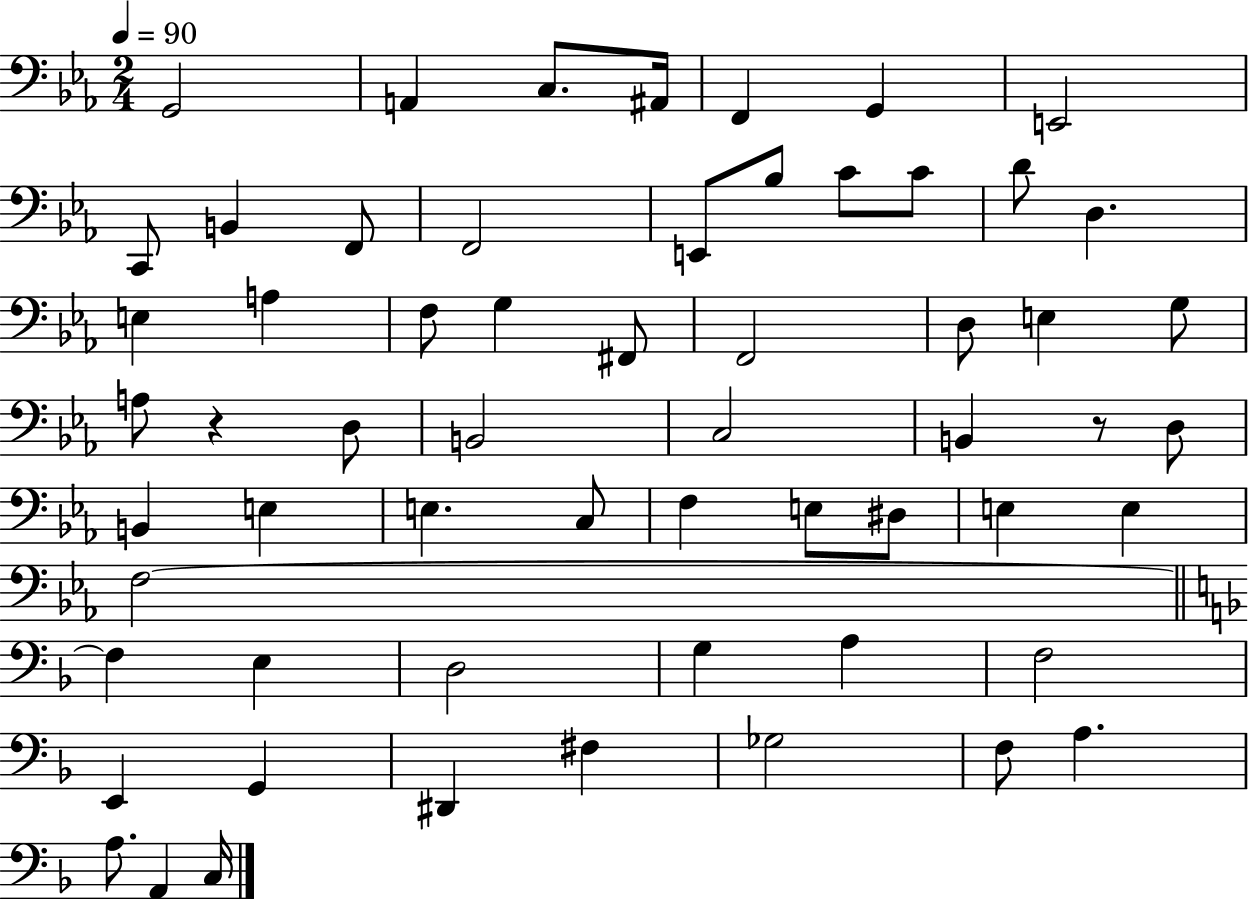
X:1
T:
M:2/4
L:1/8
Q:1/4=90
K:Eb clef=bass
G,,4 | =A,,2 C,3/2 ^A,,/2 | F,,2 G,,2 | =E,,4 |
C,, =B,,2 F,, | F,,4 | =E,, B, C C | D D,3 |
=E,2 =A,2 | F, G,2 ^F,, | F,,4 | D, =E,2 G, |
=A, z2 D, | =B,,4 | C,4 | =B,,2 z D, |
=B,,2 =E,2 | =E,3 C, | F,2 =E, ^D, | =E,2 =E,2 |
F,4- ||
K:F clef=bass
F,2 E,2 | D,4 | G,2 A,2 | F,4 |
E,,2 G,,2 | ^D,,2 ^F,2 | _G,4 | F, A,3 |
A,3/2 A,,2 C,/2 |]